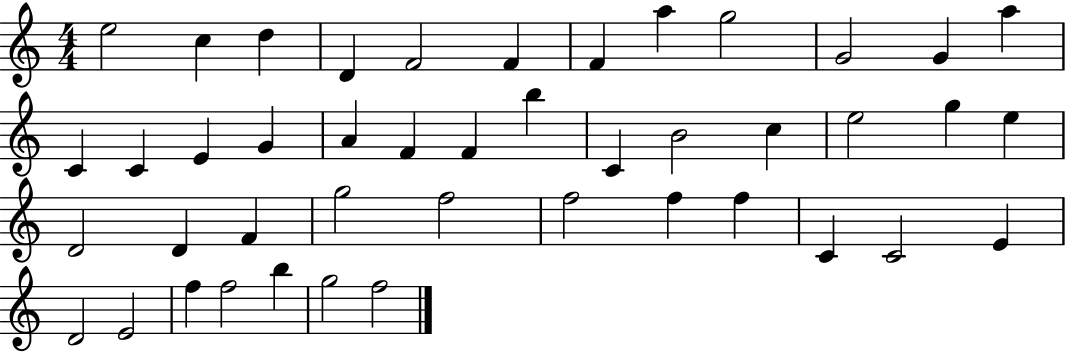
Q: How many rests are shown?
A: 0